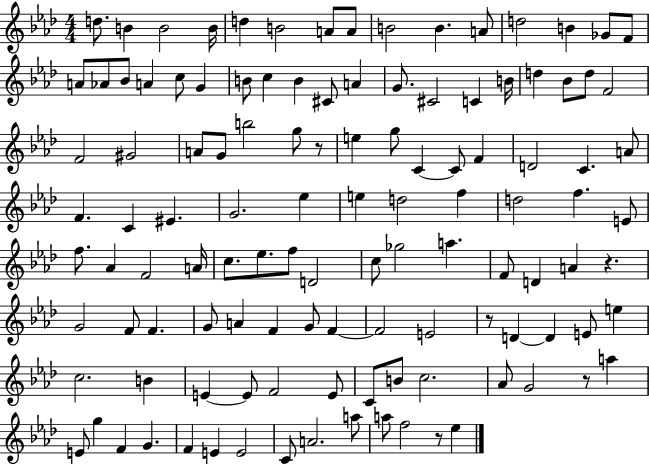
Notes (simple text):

D5/e. B4/q B4/h B4/s D5/q B4/h A4/e A4/e B4/h B4/q. A4/e D5/h B4/q Gb4/e F4/e A4/e Ab4/e Bb4/e A4/q C5/e G4/q B4/e C5/q B4/q C#4/e A4/q G4/e. C#4/h C4/q B4/s D5/q Bb4/e D5/e F4/h F4/h G#4/h A4/e G4/e B5/h G5/e R/e E5/q G5/e C4/q C4/e F4/q D4/h C4/q. A4/e F4/q. C4/q E#4/q. G4/h. Eb5/q E5/q D5/h F5/q D5/h F5/q. E4/e F5/e. Ab4/q F4/h A4/s C5/e. Eb5/e. F5/e D4/h C5/e Gb5/h A5/q. F4/e D4/q A4/q R/q. G4/h F4/e F4/q. G4/e A4/q F4/q G4/e F4/q F4/h E4/h R/e D4/q D4/q E4/e E5/q C5/h. B4/q E4/q E4/e F4/h E4/e C4/e B4/e C5/h. Ab4/e G4/h R/e A5/q E4/e G5/q F4/q G4/q. F4/q E4/q E4/h C4/e A4/h. A5/e A5/e F5/h R/e Eb5/q